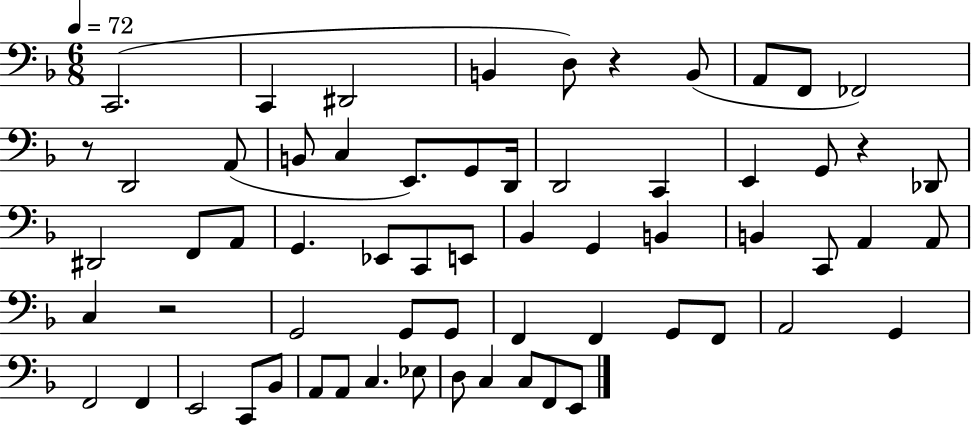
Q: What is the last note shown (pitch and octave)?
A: E2